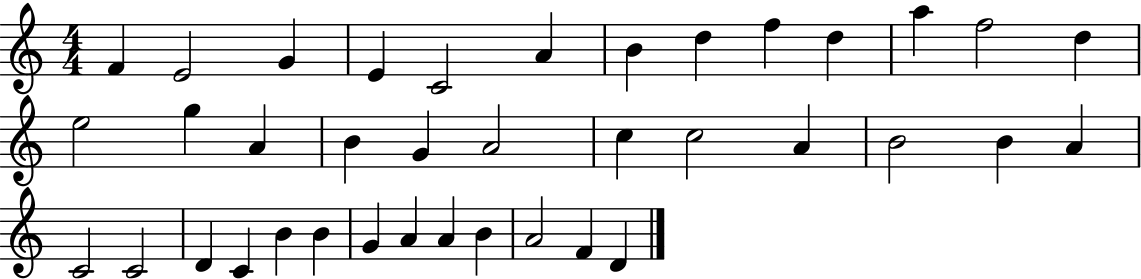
X:1
T:
M:4/4
L:1/8
K:C
F2 E4 G2 | E2 C4 A2 | B2 d2 f2 d2 | a2 f4 d2 |
e4 g2 A2 | B2 G2 A4 | c2 c4 A2 | B4 B2 A2 |
C4 C4 | D2 C2 B2 B2 | G2 A2 A2 B2 | A4 F2 D2 |]